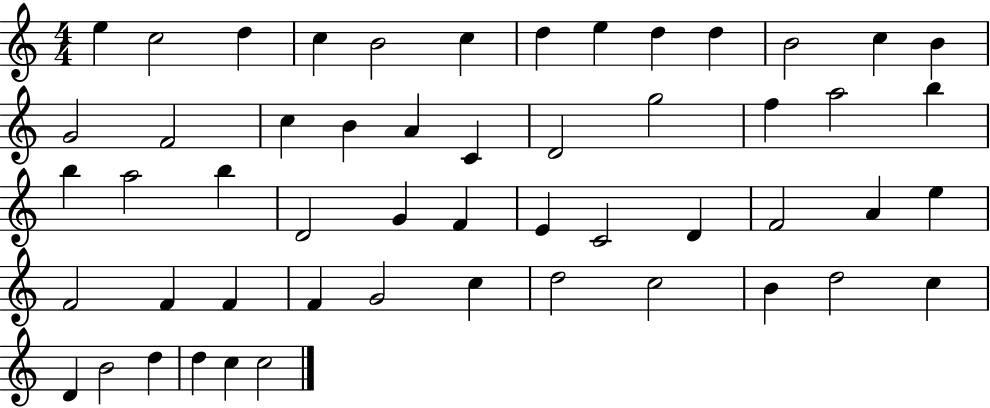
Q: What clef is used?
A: treble